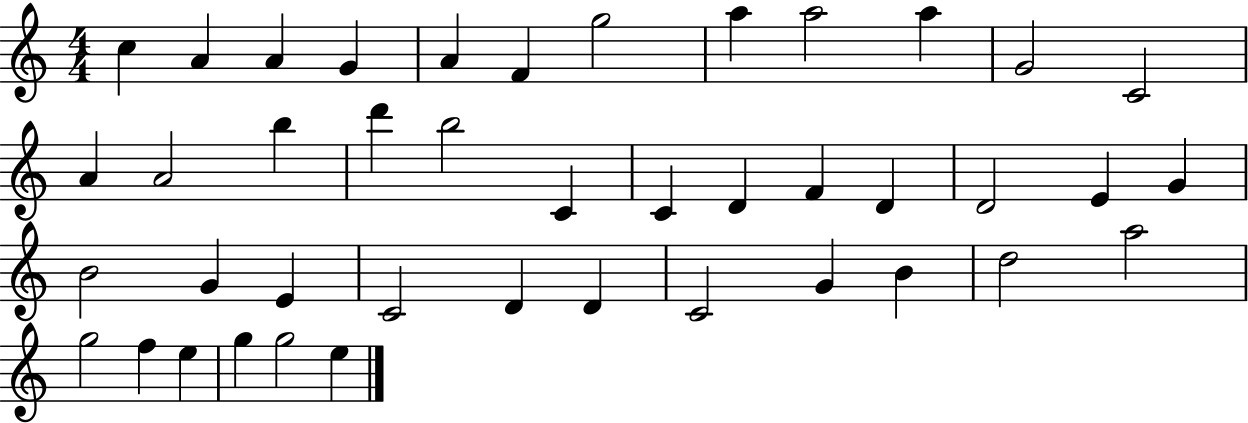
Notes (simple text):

C5/q A4/q A4/q G4/q A4/q F4/q G5/h A5/q A5/h A5/q G4/h C4/h A4/q A4/h B5/q D6/q B5/h C4/q C4/q D4/q F4/q D4/q D4/h E4/q G4/q B4/h G4/q E4/q C4/h D4/q D4/q C4/h G4/q B4/q D5/h A5/h G5/h F5/q E5/q G5/q G5/h E5/q